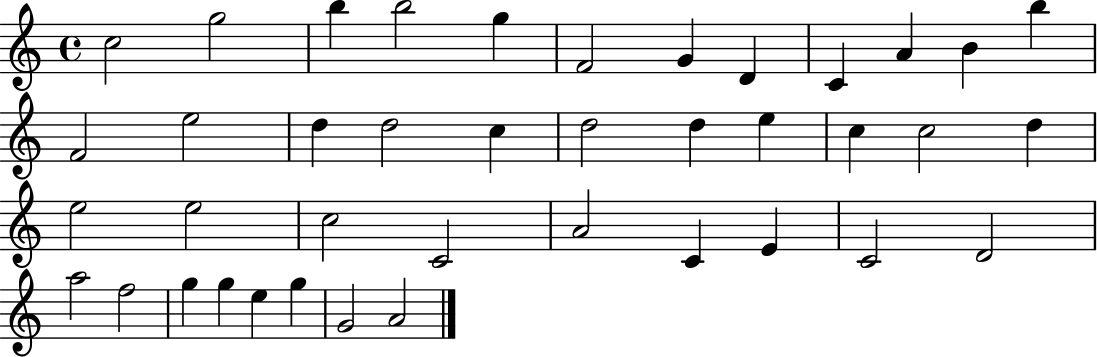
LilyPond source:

{
  \clef treble
  \time 4/4
  \defaultTimeSignature
  \key c \major
  c''2 g''2 | b''4 b''2 g''4 | f'2 g'4 d'4 | c'4 a'4 b'4 b''4 | \break f'2 e''2 | d''4 d''2 c''4 | d''2 d''4 e''4 | c''4 c''2 d''4 | \break e''2 e''2 | c''2 c'2 | a'2 c'4 e'4 | c'2 d'2 | \break a''2 f''2 | g''4 g''4 e''4 g''4 | g'2 a'2 | \bar "|."
}